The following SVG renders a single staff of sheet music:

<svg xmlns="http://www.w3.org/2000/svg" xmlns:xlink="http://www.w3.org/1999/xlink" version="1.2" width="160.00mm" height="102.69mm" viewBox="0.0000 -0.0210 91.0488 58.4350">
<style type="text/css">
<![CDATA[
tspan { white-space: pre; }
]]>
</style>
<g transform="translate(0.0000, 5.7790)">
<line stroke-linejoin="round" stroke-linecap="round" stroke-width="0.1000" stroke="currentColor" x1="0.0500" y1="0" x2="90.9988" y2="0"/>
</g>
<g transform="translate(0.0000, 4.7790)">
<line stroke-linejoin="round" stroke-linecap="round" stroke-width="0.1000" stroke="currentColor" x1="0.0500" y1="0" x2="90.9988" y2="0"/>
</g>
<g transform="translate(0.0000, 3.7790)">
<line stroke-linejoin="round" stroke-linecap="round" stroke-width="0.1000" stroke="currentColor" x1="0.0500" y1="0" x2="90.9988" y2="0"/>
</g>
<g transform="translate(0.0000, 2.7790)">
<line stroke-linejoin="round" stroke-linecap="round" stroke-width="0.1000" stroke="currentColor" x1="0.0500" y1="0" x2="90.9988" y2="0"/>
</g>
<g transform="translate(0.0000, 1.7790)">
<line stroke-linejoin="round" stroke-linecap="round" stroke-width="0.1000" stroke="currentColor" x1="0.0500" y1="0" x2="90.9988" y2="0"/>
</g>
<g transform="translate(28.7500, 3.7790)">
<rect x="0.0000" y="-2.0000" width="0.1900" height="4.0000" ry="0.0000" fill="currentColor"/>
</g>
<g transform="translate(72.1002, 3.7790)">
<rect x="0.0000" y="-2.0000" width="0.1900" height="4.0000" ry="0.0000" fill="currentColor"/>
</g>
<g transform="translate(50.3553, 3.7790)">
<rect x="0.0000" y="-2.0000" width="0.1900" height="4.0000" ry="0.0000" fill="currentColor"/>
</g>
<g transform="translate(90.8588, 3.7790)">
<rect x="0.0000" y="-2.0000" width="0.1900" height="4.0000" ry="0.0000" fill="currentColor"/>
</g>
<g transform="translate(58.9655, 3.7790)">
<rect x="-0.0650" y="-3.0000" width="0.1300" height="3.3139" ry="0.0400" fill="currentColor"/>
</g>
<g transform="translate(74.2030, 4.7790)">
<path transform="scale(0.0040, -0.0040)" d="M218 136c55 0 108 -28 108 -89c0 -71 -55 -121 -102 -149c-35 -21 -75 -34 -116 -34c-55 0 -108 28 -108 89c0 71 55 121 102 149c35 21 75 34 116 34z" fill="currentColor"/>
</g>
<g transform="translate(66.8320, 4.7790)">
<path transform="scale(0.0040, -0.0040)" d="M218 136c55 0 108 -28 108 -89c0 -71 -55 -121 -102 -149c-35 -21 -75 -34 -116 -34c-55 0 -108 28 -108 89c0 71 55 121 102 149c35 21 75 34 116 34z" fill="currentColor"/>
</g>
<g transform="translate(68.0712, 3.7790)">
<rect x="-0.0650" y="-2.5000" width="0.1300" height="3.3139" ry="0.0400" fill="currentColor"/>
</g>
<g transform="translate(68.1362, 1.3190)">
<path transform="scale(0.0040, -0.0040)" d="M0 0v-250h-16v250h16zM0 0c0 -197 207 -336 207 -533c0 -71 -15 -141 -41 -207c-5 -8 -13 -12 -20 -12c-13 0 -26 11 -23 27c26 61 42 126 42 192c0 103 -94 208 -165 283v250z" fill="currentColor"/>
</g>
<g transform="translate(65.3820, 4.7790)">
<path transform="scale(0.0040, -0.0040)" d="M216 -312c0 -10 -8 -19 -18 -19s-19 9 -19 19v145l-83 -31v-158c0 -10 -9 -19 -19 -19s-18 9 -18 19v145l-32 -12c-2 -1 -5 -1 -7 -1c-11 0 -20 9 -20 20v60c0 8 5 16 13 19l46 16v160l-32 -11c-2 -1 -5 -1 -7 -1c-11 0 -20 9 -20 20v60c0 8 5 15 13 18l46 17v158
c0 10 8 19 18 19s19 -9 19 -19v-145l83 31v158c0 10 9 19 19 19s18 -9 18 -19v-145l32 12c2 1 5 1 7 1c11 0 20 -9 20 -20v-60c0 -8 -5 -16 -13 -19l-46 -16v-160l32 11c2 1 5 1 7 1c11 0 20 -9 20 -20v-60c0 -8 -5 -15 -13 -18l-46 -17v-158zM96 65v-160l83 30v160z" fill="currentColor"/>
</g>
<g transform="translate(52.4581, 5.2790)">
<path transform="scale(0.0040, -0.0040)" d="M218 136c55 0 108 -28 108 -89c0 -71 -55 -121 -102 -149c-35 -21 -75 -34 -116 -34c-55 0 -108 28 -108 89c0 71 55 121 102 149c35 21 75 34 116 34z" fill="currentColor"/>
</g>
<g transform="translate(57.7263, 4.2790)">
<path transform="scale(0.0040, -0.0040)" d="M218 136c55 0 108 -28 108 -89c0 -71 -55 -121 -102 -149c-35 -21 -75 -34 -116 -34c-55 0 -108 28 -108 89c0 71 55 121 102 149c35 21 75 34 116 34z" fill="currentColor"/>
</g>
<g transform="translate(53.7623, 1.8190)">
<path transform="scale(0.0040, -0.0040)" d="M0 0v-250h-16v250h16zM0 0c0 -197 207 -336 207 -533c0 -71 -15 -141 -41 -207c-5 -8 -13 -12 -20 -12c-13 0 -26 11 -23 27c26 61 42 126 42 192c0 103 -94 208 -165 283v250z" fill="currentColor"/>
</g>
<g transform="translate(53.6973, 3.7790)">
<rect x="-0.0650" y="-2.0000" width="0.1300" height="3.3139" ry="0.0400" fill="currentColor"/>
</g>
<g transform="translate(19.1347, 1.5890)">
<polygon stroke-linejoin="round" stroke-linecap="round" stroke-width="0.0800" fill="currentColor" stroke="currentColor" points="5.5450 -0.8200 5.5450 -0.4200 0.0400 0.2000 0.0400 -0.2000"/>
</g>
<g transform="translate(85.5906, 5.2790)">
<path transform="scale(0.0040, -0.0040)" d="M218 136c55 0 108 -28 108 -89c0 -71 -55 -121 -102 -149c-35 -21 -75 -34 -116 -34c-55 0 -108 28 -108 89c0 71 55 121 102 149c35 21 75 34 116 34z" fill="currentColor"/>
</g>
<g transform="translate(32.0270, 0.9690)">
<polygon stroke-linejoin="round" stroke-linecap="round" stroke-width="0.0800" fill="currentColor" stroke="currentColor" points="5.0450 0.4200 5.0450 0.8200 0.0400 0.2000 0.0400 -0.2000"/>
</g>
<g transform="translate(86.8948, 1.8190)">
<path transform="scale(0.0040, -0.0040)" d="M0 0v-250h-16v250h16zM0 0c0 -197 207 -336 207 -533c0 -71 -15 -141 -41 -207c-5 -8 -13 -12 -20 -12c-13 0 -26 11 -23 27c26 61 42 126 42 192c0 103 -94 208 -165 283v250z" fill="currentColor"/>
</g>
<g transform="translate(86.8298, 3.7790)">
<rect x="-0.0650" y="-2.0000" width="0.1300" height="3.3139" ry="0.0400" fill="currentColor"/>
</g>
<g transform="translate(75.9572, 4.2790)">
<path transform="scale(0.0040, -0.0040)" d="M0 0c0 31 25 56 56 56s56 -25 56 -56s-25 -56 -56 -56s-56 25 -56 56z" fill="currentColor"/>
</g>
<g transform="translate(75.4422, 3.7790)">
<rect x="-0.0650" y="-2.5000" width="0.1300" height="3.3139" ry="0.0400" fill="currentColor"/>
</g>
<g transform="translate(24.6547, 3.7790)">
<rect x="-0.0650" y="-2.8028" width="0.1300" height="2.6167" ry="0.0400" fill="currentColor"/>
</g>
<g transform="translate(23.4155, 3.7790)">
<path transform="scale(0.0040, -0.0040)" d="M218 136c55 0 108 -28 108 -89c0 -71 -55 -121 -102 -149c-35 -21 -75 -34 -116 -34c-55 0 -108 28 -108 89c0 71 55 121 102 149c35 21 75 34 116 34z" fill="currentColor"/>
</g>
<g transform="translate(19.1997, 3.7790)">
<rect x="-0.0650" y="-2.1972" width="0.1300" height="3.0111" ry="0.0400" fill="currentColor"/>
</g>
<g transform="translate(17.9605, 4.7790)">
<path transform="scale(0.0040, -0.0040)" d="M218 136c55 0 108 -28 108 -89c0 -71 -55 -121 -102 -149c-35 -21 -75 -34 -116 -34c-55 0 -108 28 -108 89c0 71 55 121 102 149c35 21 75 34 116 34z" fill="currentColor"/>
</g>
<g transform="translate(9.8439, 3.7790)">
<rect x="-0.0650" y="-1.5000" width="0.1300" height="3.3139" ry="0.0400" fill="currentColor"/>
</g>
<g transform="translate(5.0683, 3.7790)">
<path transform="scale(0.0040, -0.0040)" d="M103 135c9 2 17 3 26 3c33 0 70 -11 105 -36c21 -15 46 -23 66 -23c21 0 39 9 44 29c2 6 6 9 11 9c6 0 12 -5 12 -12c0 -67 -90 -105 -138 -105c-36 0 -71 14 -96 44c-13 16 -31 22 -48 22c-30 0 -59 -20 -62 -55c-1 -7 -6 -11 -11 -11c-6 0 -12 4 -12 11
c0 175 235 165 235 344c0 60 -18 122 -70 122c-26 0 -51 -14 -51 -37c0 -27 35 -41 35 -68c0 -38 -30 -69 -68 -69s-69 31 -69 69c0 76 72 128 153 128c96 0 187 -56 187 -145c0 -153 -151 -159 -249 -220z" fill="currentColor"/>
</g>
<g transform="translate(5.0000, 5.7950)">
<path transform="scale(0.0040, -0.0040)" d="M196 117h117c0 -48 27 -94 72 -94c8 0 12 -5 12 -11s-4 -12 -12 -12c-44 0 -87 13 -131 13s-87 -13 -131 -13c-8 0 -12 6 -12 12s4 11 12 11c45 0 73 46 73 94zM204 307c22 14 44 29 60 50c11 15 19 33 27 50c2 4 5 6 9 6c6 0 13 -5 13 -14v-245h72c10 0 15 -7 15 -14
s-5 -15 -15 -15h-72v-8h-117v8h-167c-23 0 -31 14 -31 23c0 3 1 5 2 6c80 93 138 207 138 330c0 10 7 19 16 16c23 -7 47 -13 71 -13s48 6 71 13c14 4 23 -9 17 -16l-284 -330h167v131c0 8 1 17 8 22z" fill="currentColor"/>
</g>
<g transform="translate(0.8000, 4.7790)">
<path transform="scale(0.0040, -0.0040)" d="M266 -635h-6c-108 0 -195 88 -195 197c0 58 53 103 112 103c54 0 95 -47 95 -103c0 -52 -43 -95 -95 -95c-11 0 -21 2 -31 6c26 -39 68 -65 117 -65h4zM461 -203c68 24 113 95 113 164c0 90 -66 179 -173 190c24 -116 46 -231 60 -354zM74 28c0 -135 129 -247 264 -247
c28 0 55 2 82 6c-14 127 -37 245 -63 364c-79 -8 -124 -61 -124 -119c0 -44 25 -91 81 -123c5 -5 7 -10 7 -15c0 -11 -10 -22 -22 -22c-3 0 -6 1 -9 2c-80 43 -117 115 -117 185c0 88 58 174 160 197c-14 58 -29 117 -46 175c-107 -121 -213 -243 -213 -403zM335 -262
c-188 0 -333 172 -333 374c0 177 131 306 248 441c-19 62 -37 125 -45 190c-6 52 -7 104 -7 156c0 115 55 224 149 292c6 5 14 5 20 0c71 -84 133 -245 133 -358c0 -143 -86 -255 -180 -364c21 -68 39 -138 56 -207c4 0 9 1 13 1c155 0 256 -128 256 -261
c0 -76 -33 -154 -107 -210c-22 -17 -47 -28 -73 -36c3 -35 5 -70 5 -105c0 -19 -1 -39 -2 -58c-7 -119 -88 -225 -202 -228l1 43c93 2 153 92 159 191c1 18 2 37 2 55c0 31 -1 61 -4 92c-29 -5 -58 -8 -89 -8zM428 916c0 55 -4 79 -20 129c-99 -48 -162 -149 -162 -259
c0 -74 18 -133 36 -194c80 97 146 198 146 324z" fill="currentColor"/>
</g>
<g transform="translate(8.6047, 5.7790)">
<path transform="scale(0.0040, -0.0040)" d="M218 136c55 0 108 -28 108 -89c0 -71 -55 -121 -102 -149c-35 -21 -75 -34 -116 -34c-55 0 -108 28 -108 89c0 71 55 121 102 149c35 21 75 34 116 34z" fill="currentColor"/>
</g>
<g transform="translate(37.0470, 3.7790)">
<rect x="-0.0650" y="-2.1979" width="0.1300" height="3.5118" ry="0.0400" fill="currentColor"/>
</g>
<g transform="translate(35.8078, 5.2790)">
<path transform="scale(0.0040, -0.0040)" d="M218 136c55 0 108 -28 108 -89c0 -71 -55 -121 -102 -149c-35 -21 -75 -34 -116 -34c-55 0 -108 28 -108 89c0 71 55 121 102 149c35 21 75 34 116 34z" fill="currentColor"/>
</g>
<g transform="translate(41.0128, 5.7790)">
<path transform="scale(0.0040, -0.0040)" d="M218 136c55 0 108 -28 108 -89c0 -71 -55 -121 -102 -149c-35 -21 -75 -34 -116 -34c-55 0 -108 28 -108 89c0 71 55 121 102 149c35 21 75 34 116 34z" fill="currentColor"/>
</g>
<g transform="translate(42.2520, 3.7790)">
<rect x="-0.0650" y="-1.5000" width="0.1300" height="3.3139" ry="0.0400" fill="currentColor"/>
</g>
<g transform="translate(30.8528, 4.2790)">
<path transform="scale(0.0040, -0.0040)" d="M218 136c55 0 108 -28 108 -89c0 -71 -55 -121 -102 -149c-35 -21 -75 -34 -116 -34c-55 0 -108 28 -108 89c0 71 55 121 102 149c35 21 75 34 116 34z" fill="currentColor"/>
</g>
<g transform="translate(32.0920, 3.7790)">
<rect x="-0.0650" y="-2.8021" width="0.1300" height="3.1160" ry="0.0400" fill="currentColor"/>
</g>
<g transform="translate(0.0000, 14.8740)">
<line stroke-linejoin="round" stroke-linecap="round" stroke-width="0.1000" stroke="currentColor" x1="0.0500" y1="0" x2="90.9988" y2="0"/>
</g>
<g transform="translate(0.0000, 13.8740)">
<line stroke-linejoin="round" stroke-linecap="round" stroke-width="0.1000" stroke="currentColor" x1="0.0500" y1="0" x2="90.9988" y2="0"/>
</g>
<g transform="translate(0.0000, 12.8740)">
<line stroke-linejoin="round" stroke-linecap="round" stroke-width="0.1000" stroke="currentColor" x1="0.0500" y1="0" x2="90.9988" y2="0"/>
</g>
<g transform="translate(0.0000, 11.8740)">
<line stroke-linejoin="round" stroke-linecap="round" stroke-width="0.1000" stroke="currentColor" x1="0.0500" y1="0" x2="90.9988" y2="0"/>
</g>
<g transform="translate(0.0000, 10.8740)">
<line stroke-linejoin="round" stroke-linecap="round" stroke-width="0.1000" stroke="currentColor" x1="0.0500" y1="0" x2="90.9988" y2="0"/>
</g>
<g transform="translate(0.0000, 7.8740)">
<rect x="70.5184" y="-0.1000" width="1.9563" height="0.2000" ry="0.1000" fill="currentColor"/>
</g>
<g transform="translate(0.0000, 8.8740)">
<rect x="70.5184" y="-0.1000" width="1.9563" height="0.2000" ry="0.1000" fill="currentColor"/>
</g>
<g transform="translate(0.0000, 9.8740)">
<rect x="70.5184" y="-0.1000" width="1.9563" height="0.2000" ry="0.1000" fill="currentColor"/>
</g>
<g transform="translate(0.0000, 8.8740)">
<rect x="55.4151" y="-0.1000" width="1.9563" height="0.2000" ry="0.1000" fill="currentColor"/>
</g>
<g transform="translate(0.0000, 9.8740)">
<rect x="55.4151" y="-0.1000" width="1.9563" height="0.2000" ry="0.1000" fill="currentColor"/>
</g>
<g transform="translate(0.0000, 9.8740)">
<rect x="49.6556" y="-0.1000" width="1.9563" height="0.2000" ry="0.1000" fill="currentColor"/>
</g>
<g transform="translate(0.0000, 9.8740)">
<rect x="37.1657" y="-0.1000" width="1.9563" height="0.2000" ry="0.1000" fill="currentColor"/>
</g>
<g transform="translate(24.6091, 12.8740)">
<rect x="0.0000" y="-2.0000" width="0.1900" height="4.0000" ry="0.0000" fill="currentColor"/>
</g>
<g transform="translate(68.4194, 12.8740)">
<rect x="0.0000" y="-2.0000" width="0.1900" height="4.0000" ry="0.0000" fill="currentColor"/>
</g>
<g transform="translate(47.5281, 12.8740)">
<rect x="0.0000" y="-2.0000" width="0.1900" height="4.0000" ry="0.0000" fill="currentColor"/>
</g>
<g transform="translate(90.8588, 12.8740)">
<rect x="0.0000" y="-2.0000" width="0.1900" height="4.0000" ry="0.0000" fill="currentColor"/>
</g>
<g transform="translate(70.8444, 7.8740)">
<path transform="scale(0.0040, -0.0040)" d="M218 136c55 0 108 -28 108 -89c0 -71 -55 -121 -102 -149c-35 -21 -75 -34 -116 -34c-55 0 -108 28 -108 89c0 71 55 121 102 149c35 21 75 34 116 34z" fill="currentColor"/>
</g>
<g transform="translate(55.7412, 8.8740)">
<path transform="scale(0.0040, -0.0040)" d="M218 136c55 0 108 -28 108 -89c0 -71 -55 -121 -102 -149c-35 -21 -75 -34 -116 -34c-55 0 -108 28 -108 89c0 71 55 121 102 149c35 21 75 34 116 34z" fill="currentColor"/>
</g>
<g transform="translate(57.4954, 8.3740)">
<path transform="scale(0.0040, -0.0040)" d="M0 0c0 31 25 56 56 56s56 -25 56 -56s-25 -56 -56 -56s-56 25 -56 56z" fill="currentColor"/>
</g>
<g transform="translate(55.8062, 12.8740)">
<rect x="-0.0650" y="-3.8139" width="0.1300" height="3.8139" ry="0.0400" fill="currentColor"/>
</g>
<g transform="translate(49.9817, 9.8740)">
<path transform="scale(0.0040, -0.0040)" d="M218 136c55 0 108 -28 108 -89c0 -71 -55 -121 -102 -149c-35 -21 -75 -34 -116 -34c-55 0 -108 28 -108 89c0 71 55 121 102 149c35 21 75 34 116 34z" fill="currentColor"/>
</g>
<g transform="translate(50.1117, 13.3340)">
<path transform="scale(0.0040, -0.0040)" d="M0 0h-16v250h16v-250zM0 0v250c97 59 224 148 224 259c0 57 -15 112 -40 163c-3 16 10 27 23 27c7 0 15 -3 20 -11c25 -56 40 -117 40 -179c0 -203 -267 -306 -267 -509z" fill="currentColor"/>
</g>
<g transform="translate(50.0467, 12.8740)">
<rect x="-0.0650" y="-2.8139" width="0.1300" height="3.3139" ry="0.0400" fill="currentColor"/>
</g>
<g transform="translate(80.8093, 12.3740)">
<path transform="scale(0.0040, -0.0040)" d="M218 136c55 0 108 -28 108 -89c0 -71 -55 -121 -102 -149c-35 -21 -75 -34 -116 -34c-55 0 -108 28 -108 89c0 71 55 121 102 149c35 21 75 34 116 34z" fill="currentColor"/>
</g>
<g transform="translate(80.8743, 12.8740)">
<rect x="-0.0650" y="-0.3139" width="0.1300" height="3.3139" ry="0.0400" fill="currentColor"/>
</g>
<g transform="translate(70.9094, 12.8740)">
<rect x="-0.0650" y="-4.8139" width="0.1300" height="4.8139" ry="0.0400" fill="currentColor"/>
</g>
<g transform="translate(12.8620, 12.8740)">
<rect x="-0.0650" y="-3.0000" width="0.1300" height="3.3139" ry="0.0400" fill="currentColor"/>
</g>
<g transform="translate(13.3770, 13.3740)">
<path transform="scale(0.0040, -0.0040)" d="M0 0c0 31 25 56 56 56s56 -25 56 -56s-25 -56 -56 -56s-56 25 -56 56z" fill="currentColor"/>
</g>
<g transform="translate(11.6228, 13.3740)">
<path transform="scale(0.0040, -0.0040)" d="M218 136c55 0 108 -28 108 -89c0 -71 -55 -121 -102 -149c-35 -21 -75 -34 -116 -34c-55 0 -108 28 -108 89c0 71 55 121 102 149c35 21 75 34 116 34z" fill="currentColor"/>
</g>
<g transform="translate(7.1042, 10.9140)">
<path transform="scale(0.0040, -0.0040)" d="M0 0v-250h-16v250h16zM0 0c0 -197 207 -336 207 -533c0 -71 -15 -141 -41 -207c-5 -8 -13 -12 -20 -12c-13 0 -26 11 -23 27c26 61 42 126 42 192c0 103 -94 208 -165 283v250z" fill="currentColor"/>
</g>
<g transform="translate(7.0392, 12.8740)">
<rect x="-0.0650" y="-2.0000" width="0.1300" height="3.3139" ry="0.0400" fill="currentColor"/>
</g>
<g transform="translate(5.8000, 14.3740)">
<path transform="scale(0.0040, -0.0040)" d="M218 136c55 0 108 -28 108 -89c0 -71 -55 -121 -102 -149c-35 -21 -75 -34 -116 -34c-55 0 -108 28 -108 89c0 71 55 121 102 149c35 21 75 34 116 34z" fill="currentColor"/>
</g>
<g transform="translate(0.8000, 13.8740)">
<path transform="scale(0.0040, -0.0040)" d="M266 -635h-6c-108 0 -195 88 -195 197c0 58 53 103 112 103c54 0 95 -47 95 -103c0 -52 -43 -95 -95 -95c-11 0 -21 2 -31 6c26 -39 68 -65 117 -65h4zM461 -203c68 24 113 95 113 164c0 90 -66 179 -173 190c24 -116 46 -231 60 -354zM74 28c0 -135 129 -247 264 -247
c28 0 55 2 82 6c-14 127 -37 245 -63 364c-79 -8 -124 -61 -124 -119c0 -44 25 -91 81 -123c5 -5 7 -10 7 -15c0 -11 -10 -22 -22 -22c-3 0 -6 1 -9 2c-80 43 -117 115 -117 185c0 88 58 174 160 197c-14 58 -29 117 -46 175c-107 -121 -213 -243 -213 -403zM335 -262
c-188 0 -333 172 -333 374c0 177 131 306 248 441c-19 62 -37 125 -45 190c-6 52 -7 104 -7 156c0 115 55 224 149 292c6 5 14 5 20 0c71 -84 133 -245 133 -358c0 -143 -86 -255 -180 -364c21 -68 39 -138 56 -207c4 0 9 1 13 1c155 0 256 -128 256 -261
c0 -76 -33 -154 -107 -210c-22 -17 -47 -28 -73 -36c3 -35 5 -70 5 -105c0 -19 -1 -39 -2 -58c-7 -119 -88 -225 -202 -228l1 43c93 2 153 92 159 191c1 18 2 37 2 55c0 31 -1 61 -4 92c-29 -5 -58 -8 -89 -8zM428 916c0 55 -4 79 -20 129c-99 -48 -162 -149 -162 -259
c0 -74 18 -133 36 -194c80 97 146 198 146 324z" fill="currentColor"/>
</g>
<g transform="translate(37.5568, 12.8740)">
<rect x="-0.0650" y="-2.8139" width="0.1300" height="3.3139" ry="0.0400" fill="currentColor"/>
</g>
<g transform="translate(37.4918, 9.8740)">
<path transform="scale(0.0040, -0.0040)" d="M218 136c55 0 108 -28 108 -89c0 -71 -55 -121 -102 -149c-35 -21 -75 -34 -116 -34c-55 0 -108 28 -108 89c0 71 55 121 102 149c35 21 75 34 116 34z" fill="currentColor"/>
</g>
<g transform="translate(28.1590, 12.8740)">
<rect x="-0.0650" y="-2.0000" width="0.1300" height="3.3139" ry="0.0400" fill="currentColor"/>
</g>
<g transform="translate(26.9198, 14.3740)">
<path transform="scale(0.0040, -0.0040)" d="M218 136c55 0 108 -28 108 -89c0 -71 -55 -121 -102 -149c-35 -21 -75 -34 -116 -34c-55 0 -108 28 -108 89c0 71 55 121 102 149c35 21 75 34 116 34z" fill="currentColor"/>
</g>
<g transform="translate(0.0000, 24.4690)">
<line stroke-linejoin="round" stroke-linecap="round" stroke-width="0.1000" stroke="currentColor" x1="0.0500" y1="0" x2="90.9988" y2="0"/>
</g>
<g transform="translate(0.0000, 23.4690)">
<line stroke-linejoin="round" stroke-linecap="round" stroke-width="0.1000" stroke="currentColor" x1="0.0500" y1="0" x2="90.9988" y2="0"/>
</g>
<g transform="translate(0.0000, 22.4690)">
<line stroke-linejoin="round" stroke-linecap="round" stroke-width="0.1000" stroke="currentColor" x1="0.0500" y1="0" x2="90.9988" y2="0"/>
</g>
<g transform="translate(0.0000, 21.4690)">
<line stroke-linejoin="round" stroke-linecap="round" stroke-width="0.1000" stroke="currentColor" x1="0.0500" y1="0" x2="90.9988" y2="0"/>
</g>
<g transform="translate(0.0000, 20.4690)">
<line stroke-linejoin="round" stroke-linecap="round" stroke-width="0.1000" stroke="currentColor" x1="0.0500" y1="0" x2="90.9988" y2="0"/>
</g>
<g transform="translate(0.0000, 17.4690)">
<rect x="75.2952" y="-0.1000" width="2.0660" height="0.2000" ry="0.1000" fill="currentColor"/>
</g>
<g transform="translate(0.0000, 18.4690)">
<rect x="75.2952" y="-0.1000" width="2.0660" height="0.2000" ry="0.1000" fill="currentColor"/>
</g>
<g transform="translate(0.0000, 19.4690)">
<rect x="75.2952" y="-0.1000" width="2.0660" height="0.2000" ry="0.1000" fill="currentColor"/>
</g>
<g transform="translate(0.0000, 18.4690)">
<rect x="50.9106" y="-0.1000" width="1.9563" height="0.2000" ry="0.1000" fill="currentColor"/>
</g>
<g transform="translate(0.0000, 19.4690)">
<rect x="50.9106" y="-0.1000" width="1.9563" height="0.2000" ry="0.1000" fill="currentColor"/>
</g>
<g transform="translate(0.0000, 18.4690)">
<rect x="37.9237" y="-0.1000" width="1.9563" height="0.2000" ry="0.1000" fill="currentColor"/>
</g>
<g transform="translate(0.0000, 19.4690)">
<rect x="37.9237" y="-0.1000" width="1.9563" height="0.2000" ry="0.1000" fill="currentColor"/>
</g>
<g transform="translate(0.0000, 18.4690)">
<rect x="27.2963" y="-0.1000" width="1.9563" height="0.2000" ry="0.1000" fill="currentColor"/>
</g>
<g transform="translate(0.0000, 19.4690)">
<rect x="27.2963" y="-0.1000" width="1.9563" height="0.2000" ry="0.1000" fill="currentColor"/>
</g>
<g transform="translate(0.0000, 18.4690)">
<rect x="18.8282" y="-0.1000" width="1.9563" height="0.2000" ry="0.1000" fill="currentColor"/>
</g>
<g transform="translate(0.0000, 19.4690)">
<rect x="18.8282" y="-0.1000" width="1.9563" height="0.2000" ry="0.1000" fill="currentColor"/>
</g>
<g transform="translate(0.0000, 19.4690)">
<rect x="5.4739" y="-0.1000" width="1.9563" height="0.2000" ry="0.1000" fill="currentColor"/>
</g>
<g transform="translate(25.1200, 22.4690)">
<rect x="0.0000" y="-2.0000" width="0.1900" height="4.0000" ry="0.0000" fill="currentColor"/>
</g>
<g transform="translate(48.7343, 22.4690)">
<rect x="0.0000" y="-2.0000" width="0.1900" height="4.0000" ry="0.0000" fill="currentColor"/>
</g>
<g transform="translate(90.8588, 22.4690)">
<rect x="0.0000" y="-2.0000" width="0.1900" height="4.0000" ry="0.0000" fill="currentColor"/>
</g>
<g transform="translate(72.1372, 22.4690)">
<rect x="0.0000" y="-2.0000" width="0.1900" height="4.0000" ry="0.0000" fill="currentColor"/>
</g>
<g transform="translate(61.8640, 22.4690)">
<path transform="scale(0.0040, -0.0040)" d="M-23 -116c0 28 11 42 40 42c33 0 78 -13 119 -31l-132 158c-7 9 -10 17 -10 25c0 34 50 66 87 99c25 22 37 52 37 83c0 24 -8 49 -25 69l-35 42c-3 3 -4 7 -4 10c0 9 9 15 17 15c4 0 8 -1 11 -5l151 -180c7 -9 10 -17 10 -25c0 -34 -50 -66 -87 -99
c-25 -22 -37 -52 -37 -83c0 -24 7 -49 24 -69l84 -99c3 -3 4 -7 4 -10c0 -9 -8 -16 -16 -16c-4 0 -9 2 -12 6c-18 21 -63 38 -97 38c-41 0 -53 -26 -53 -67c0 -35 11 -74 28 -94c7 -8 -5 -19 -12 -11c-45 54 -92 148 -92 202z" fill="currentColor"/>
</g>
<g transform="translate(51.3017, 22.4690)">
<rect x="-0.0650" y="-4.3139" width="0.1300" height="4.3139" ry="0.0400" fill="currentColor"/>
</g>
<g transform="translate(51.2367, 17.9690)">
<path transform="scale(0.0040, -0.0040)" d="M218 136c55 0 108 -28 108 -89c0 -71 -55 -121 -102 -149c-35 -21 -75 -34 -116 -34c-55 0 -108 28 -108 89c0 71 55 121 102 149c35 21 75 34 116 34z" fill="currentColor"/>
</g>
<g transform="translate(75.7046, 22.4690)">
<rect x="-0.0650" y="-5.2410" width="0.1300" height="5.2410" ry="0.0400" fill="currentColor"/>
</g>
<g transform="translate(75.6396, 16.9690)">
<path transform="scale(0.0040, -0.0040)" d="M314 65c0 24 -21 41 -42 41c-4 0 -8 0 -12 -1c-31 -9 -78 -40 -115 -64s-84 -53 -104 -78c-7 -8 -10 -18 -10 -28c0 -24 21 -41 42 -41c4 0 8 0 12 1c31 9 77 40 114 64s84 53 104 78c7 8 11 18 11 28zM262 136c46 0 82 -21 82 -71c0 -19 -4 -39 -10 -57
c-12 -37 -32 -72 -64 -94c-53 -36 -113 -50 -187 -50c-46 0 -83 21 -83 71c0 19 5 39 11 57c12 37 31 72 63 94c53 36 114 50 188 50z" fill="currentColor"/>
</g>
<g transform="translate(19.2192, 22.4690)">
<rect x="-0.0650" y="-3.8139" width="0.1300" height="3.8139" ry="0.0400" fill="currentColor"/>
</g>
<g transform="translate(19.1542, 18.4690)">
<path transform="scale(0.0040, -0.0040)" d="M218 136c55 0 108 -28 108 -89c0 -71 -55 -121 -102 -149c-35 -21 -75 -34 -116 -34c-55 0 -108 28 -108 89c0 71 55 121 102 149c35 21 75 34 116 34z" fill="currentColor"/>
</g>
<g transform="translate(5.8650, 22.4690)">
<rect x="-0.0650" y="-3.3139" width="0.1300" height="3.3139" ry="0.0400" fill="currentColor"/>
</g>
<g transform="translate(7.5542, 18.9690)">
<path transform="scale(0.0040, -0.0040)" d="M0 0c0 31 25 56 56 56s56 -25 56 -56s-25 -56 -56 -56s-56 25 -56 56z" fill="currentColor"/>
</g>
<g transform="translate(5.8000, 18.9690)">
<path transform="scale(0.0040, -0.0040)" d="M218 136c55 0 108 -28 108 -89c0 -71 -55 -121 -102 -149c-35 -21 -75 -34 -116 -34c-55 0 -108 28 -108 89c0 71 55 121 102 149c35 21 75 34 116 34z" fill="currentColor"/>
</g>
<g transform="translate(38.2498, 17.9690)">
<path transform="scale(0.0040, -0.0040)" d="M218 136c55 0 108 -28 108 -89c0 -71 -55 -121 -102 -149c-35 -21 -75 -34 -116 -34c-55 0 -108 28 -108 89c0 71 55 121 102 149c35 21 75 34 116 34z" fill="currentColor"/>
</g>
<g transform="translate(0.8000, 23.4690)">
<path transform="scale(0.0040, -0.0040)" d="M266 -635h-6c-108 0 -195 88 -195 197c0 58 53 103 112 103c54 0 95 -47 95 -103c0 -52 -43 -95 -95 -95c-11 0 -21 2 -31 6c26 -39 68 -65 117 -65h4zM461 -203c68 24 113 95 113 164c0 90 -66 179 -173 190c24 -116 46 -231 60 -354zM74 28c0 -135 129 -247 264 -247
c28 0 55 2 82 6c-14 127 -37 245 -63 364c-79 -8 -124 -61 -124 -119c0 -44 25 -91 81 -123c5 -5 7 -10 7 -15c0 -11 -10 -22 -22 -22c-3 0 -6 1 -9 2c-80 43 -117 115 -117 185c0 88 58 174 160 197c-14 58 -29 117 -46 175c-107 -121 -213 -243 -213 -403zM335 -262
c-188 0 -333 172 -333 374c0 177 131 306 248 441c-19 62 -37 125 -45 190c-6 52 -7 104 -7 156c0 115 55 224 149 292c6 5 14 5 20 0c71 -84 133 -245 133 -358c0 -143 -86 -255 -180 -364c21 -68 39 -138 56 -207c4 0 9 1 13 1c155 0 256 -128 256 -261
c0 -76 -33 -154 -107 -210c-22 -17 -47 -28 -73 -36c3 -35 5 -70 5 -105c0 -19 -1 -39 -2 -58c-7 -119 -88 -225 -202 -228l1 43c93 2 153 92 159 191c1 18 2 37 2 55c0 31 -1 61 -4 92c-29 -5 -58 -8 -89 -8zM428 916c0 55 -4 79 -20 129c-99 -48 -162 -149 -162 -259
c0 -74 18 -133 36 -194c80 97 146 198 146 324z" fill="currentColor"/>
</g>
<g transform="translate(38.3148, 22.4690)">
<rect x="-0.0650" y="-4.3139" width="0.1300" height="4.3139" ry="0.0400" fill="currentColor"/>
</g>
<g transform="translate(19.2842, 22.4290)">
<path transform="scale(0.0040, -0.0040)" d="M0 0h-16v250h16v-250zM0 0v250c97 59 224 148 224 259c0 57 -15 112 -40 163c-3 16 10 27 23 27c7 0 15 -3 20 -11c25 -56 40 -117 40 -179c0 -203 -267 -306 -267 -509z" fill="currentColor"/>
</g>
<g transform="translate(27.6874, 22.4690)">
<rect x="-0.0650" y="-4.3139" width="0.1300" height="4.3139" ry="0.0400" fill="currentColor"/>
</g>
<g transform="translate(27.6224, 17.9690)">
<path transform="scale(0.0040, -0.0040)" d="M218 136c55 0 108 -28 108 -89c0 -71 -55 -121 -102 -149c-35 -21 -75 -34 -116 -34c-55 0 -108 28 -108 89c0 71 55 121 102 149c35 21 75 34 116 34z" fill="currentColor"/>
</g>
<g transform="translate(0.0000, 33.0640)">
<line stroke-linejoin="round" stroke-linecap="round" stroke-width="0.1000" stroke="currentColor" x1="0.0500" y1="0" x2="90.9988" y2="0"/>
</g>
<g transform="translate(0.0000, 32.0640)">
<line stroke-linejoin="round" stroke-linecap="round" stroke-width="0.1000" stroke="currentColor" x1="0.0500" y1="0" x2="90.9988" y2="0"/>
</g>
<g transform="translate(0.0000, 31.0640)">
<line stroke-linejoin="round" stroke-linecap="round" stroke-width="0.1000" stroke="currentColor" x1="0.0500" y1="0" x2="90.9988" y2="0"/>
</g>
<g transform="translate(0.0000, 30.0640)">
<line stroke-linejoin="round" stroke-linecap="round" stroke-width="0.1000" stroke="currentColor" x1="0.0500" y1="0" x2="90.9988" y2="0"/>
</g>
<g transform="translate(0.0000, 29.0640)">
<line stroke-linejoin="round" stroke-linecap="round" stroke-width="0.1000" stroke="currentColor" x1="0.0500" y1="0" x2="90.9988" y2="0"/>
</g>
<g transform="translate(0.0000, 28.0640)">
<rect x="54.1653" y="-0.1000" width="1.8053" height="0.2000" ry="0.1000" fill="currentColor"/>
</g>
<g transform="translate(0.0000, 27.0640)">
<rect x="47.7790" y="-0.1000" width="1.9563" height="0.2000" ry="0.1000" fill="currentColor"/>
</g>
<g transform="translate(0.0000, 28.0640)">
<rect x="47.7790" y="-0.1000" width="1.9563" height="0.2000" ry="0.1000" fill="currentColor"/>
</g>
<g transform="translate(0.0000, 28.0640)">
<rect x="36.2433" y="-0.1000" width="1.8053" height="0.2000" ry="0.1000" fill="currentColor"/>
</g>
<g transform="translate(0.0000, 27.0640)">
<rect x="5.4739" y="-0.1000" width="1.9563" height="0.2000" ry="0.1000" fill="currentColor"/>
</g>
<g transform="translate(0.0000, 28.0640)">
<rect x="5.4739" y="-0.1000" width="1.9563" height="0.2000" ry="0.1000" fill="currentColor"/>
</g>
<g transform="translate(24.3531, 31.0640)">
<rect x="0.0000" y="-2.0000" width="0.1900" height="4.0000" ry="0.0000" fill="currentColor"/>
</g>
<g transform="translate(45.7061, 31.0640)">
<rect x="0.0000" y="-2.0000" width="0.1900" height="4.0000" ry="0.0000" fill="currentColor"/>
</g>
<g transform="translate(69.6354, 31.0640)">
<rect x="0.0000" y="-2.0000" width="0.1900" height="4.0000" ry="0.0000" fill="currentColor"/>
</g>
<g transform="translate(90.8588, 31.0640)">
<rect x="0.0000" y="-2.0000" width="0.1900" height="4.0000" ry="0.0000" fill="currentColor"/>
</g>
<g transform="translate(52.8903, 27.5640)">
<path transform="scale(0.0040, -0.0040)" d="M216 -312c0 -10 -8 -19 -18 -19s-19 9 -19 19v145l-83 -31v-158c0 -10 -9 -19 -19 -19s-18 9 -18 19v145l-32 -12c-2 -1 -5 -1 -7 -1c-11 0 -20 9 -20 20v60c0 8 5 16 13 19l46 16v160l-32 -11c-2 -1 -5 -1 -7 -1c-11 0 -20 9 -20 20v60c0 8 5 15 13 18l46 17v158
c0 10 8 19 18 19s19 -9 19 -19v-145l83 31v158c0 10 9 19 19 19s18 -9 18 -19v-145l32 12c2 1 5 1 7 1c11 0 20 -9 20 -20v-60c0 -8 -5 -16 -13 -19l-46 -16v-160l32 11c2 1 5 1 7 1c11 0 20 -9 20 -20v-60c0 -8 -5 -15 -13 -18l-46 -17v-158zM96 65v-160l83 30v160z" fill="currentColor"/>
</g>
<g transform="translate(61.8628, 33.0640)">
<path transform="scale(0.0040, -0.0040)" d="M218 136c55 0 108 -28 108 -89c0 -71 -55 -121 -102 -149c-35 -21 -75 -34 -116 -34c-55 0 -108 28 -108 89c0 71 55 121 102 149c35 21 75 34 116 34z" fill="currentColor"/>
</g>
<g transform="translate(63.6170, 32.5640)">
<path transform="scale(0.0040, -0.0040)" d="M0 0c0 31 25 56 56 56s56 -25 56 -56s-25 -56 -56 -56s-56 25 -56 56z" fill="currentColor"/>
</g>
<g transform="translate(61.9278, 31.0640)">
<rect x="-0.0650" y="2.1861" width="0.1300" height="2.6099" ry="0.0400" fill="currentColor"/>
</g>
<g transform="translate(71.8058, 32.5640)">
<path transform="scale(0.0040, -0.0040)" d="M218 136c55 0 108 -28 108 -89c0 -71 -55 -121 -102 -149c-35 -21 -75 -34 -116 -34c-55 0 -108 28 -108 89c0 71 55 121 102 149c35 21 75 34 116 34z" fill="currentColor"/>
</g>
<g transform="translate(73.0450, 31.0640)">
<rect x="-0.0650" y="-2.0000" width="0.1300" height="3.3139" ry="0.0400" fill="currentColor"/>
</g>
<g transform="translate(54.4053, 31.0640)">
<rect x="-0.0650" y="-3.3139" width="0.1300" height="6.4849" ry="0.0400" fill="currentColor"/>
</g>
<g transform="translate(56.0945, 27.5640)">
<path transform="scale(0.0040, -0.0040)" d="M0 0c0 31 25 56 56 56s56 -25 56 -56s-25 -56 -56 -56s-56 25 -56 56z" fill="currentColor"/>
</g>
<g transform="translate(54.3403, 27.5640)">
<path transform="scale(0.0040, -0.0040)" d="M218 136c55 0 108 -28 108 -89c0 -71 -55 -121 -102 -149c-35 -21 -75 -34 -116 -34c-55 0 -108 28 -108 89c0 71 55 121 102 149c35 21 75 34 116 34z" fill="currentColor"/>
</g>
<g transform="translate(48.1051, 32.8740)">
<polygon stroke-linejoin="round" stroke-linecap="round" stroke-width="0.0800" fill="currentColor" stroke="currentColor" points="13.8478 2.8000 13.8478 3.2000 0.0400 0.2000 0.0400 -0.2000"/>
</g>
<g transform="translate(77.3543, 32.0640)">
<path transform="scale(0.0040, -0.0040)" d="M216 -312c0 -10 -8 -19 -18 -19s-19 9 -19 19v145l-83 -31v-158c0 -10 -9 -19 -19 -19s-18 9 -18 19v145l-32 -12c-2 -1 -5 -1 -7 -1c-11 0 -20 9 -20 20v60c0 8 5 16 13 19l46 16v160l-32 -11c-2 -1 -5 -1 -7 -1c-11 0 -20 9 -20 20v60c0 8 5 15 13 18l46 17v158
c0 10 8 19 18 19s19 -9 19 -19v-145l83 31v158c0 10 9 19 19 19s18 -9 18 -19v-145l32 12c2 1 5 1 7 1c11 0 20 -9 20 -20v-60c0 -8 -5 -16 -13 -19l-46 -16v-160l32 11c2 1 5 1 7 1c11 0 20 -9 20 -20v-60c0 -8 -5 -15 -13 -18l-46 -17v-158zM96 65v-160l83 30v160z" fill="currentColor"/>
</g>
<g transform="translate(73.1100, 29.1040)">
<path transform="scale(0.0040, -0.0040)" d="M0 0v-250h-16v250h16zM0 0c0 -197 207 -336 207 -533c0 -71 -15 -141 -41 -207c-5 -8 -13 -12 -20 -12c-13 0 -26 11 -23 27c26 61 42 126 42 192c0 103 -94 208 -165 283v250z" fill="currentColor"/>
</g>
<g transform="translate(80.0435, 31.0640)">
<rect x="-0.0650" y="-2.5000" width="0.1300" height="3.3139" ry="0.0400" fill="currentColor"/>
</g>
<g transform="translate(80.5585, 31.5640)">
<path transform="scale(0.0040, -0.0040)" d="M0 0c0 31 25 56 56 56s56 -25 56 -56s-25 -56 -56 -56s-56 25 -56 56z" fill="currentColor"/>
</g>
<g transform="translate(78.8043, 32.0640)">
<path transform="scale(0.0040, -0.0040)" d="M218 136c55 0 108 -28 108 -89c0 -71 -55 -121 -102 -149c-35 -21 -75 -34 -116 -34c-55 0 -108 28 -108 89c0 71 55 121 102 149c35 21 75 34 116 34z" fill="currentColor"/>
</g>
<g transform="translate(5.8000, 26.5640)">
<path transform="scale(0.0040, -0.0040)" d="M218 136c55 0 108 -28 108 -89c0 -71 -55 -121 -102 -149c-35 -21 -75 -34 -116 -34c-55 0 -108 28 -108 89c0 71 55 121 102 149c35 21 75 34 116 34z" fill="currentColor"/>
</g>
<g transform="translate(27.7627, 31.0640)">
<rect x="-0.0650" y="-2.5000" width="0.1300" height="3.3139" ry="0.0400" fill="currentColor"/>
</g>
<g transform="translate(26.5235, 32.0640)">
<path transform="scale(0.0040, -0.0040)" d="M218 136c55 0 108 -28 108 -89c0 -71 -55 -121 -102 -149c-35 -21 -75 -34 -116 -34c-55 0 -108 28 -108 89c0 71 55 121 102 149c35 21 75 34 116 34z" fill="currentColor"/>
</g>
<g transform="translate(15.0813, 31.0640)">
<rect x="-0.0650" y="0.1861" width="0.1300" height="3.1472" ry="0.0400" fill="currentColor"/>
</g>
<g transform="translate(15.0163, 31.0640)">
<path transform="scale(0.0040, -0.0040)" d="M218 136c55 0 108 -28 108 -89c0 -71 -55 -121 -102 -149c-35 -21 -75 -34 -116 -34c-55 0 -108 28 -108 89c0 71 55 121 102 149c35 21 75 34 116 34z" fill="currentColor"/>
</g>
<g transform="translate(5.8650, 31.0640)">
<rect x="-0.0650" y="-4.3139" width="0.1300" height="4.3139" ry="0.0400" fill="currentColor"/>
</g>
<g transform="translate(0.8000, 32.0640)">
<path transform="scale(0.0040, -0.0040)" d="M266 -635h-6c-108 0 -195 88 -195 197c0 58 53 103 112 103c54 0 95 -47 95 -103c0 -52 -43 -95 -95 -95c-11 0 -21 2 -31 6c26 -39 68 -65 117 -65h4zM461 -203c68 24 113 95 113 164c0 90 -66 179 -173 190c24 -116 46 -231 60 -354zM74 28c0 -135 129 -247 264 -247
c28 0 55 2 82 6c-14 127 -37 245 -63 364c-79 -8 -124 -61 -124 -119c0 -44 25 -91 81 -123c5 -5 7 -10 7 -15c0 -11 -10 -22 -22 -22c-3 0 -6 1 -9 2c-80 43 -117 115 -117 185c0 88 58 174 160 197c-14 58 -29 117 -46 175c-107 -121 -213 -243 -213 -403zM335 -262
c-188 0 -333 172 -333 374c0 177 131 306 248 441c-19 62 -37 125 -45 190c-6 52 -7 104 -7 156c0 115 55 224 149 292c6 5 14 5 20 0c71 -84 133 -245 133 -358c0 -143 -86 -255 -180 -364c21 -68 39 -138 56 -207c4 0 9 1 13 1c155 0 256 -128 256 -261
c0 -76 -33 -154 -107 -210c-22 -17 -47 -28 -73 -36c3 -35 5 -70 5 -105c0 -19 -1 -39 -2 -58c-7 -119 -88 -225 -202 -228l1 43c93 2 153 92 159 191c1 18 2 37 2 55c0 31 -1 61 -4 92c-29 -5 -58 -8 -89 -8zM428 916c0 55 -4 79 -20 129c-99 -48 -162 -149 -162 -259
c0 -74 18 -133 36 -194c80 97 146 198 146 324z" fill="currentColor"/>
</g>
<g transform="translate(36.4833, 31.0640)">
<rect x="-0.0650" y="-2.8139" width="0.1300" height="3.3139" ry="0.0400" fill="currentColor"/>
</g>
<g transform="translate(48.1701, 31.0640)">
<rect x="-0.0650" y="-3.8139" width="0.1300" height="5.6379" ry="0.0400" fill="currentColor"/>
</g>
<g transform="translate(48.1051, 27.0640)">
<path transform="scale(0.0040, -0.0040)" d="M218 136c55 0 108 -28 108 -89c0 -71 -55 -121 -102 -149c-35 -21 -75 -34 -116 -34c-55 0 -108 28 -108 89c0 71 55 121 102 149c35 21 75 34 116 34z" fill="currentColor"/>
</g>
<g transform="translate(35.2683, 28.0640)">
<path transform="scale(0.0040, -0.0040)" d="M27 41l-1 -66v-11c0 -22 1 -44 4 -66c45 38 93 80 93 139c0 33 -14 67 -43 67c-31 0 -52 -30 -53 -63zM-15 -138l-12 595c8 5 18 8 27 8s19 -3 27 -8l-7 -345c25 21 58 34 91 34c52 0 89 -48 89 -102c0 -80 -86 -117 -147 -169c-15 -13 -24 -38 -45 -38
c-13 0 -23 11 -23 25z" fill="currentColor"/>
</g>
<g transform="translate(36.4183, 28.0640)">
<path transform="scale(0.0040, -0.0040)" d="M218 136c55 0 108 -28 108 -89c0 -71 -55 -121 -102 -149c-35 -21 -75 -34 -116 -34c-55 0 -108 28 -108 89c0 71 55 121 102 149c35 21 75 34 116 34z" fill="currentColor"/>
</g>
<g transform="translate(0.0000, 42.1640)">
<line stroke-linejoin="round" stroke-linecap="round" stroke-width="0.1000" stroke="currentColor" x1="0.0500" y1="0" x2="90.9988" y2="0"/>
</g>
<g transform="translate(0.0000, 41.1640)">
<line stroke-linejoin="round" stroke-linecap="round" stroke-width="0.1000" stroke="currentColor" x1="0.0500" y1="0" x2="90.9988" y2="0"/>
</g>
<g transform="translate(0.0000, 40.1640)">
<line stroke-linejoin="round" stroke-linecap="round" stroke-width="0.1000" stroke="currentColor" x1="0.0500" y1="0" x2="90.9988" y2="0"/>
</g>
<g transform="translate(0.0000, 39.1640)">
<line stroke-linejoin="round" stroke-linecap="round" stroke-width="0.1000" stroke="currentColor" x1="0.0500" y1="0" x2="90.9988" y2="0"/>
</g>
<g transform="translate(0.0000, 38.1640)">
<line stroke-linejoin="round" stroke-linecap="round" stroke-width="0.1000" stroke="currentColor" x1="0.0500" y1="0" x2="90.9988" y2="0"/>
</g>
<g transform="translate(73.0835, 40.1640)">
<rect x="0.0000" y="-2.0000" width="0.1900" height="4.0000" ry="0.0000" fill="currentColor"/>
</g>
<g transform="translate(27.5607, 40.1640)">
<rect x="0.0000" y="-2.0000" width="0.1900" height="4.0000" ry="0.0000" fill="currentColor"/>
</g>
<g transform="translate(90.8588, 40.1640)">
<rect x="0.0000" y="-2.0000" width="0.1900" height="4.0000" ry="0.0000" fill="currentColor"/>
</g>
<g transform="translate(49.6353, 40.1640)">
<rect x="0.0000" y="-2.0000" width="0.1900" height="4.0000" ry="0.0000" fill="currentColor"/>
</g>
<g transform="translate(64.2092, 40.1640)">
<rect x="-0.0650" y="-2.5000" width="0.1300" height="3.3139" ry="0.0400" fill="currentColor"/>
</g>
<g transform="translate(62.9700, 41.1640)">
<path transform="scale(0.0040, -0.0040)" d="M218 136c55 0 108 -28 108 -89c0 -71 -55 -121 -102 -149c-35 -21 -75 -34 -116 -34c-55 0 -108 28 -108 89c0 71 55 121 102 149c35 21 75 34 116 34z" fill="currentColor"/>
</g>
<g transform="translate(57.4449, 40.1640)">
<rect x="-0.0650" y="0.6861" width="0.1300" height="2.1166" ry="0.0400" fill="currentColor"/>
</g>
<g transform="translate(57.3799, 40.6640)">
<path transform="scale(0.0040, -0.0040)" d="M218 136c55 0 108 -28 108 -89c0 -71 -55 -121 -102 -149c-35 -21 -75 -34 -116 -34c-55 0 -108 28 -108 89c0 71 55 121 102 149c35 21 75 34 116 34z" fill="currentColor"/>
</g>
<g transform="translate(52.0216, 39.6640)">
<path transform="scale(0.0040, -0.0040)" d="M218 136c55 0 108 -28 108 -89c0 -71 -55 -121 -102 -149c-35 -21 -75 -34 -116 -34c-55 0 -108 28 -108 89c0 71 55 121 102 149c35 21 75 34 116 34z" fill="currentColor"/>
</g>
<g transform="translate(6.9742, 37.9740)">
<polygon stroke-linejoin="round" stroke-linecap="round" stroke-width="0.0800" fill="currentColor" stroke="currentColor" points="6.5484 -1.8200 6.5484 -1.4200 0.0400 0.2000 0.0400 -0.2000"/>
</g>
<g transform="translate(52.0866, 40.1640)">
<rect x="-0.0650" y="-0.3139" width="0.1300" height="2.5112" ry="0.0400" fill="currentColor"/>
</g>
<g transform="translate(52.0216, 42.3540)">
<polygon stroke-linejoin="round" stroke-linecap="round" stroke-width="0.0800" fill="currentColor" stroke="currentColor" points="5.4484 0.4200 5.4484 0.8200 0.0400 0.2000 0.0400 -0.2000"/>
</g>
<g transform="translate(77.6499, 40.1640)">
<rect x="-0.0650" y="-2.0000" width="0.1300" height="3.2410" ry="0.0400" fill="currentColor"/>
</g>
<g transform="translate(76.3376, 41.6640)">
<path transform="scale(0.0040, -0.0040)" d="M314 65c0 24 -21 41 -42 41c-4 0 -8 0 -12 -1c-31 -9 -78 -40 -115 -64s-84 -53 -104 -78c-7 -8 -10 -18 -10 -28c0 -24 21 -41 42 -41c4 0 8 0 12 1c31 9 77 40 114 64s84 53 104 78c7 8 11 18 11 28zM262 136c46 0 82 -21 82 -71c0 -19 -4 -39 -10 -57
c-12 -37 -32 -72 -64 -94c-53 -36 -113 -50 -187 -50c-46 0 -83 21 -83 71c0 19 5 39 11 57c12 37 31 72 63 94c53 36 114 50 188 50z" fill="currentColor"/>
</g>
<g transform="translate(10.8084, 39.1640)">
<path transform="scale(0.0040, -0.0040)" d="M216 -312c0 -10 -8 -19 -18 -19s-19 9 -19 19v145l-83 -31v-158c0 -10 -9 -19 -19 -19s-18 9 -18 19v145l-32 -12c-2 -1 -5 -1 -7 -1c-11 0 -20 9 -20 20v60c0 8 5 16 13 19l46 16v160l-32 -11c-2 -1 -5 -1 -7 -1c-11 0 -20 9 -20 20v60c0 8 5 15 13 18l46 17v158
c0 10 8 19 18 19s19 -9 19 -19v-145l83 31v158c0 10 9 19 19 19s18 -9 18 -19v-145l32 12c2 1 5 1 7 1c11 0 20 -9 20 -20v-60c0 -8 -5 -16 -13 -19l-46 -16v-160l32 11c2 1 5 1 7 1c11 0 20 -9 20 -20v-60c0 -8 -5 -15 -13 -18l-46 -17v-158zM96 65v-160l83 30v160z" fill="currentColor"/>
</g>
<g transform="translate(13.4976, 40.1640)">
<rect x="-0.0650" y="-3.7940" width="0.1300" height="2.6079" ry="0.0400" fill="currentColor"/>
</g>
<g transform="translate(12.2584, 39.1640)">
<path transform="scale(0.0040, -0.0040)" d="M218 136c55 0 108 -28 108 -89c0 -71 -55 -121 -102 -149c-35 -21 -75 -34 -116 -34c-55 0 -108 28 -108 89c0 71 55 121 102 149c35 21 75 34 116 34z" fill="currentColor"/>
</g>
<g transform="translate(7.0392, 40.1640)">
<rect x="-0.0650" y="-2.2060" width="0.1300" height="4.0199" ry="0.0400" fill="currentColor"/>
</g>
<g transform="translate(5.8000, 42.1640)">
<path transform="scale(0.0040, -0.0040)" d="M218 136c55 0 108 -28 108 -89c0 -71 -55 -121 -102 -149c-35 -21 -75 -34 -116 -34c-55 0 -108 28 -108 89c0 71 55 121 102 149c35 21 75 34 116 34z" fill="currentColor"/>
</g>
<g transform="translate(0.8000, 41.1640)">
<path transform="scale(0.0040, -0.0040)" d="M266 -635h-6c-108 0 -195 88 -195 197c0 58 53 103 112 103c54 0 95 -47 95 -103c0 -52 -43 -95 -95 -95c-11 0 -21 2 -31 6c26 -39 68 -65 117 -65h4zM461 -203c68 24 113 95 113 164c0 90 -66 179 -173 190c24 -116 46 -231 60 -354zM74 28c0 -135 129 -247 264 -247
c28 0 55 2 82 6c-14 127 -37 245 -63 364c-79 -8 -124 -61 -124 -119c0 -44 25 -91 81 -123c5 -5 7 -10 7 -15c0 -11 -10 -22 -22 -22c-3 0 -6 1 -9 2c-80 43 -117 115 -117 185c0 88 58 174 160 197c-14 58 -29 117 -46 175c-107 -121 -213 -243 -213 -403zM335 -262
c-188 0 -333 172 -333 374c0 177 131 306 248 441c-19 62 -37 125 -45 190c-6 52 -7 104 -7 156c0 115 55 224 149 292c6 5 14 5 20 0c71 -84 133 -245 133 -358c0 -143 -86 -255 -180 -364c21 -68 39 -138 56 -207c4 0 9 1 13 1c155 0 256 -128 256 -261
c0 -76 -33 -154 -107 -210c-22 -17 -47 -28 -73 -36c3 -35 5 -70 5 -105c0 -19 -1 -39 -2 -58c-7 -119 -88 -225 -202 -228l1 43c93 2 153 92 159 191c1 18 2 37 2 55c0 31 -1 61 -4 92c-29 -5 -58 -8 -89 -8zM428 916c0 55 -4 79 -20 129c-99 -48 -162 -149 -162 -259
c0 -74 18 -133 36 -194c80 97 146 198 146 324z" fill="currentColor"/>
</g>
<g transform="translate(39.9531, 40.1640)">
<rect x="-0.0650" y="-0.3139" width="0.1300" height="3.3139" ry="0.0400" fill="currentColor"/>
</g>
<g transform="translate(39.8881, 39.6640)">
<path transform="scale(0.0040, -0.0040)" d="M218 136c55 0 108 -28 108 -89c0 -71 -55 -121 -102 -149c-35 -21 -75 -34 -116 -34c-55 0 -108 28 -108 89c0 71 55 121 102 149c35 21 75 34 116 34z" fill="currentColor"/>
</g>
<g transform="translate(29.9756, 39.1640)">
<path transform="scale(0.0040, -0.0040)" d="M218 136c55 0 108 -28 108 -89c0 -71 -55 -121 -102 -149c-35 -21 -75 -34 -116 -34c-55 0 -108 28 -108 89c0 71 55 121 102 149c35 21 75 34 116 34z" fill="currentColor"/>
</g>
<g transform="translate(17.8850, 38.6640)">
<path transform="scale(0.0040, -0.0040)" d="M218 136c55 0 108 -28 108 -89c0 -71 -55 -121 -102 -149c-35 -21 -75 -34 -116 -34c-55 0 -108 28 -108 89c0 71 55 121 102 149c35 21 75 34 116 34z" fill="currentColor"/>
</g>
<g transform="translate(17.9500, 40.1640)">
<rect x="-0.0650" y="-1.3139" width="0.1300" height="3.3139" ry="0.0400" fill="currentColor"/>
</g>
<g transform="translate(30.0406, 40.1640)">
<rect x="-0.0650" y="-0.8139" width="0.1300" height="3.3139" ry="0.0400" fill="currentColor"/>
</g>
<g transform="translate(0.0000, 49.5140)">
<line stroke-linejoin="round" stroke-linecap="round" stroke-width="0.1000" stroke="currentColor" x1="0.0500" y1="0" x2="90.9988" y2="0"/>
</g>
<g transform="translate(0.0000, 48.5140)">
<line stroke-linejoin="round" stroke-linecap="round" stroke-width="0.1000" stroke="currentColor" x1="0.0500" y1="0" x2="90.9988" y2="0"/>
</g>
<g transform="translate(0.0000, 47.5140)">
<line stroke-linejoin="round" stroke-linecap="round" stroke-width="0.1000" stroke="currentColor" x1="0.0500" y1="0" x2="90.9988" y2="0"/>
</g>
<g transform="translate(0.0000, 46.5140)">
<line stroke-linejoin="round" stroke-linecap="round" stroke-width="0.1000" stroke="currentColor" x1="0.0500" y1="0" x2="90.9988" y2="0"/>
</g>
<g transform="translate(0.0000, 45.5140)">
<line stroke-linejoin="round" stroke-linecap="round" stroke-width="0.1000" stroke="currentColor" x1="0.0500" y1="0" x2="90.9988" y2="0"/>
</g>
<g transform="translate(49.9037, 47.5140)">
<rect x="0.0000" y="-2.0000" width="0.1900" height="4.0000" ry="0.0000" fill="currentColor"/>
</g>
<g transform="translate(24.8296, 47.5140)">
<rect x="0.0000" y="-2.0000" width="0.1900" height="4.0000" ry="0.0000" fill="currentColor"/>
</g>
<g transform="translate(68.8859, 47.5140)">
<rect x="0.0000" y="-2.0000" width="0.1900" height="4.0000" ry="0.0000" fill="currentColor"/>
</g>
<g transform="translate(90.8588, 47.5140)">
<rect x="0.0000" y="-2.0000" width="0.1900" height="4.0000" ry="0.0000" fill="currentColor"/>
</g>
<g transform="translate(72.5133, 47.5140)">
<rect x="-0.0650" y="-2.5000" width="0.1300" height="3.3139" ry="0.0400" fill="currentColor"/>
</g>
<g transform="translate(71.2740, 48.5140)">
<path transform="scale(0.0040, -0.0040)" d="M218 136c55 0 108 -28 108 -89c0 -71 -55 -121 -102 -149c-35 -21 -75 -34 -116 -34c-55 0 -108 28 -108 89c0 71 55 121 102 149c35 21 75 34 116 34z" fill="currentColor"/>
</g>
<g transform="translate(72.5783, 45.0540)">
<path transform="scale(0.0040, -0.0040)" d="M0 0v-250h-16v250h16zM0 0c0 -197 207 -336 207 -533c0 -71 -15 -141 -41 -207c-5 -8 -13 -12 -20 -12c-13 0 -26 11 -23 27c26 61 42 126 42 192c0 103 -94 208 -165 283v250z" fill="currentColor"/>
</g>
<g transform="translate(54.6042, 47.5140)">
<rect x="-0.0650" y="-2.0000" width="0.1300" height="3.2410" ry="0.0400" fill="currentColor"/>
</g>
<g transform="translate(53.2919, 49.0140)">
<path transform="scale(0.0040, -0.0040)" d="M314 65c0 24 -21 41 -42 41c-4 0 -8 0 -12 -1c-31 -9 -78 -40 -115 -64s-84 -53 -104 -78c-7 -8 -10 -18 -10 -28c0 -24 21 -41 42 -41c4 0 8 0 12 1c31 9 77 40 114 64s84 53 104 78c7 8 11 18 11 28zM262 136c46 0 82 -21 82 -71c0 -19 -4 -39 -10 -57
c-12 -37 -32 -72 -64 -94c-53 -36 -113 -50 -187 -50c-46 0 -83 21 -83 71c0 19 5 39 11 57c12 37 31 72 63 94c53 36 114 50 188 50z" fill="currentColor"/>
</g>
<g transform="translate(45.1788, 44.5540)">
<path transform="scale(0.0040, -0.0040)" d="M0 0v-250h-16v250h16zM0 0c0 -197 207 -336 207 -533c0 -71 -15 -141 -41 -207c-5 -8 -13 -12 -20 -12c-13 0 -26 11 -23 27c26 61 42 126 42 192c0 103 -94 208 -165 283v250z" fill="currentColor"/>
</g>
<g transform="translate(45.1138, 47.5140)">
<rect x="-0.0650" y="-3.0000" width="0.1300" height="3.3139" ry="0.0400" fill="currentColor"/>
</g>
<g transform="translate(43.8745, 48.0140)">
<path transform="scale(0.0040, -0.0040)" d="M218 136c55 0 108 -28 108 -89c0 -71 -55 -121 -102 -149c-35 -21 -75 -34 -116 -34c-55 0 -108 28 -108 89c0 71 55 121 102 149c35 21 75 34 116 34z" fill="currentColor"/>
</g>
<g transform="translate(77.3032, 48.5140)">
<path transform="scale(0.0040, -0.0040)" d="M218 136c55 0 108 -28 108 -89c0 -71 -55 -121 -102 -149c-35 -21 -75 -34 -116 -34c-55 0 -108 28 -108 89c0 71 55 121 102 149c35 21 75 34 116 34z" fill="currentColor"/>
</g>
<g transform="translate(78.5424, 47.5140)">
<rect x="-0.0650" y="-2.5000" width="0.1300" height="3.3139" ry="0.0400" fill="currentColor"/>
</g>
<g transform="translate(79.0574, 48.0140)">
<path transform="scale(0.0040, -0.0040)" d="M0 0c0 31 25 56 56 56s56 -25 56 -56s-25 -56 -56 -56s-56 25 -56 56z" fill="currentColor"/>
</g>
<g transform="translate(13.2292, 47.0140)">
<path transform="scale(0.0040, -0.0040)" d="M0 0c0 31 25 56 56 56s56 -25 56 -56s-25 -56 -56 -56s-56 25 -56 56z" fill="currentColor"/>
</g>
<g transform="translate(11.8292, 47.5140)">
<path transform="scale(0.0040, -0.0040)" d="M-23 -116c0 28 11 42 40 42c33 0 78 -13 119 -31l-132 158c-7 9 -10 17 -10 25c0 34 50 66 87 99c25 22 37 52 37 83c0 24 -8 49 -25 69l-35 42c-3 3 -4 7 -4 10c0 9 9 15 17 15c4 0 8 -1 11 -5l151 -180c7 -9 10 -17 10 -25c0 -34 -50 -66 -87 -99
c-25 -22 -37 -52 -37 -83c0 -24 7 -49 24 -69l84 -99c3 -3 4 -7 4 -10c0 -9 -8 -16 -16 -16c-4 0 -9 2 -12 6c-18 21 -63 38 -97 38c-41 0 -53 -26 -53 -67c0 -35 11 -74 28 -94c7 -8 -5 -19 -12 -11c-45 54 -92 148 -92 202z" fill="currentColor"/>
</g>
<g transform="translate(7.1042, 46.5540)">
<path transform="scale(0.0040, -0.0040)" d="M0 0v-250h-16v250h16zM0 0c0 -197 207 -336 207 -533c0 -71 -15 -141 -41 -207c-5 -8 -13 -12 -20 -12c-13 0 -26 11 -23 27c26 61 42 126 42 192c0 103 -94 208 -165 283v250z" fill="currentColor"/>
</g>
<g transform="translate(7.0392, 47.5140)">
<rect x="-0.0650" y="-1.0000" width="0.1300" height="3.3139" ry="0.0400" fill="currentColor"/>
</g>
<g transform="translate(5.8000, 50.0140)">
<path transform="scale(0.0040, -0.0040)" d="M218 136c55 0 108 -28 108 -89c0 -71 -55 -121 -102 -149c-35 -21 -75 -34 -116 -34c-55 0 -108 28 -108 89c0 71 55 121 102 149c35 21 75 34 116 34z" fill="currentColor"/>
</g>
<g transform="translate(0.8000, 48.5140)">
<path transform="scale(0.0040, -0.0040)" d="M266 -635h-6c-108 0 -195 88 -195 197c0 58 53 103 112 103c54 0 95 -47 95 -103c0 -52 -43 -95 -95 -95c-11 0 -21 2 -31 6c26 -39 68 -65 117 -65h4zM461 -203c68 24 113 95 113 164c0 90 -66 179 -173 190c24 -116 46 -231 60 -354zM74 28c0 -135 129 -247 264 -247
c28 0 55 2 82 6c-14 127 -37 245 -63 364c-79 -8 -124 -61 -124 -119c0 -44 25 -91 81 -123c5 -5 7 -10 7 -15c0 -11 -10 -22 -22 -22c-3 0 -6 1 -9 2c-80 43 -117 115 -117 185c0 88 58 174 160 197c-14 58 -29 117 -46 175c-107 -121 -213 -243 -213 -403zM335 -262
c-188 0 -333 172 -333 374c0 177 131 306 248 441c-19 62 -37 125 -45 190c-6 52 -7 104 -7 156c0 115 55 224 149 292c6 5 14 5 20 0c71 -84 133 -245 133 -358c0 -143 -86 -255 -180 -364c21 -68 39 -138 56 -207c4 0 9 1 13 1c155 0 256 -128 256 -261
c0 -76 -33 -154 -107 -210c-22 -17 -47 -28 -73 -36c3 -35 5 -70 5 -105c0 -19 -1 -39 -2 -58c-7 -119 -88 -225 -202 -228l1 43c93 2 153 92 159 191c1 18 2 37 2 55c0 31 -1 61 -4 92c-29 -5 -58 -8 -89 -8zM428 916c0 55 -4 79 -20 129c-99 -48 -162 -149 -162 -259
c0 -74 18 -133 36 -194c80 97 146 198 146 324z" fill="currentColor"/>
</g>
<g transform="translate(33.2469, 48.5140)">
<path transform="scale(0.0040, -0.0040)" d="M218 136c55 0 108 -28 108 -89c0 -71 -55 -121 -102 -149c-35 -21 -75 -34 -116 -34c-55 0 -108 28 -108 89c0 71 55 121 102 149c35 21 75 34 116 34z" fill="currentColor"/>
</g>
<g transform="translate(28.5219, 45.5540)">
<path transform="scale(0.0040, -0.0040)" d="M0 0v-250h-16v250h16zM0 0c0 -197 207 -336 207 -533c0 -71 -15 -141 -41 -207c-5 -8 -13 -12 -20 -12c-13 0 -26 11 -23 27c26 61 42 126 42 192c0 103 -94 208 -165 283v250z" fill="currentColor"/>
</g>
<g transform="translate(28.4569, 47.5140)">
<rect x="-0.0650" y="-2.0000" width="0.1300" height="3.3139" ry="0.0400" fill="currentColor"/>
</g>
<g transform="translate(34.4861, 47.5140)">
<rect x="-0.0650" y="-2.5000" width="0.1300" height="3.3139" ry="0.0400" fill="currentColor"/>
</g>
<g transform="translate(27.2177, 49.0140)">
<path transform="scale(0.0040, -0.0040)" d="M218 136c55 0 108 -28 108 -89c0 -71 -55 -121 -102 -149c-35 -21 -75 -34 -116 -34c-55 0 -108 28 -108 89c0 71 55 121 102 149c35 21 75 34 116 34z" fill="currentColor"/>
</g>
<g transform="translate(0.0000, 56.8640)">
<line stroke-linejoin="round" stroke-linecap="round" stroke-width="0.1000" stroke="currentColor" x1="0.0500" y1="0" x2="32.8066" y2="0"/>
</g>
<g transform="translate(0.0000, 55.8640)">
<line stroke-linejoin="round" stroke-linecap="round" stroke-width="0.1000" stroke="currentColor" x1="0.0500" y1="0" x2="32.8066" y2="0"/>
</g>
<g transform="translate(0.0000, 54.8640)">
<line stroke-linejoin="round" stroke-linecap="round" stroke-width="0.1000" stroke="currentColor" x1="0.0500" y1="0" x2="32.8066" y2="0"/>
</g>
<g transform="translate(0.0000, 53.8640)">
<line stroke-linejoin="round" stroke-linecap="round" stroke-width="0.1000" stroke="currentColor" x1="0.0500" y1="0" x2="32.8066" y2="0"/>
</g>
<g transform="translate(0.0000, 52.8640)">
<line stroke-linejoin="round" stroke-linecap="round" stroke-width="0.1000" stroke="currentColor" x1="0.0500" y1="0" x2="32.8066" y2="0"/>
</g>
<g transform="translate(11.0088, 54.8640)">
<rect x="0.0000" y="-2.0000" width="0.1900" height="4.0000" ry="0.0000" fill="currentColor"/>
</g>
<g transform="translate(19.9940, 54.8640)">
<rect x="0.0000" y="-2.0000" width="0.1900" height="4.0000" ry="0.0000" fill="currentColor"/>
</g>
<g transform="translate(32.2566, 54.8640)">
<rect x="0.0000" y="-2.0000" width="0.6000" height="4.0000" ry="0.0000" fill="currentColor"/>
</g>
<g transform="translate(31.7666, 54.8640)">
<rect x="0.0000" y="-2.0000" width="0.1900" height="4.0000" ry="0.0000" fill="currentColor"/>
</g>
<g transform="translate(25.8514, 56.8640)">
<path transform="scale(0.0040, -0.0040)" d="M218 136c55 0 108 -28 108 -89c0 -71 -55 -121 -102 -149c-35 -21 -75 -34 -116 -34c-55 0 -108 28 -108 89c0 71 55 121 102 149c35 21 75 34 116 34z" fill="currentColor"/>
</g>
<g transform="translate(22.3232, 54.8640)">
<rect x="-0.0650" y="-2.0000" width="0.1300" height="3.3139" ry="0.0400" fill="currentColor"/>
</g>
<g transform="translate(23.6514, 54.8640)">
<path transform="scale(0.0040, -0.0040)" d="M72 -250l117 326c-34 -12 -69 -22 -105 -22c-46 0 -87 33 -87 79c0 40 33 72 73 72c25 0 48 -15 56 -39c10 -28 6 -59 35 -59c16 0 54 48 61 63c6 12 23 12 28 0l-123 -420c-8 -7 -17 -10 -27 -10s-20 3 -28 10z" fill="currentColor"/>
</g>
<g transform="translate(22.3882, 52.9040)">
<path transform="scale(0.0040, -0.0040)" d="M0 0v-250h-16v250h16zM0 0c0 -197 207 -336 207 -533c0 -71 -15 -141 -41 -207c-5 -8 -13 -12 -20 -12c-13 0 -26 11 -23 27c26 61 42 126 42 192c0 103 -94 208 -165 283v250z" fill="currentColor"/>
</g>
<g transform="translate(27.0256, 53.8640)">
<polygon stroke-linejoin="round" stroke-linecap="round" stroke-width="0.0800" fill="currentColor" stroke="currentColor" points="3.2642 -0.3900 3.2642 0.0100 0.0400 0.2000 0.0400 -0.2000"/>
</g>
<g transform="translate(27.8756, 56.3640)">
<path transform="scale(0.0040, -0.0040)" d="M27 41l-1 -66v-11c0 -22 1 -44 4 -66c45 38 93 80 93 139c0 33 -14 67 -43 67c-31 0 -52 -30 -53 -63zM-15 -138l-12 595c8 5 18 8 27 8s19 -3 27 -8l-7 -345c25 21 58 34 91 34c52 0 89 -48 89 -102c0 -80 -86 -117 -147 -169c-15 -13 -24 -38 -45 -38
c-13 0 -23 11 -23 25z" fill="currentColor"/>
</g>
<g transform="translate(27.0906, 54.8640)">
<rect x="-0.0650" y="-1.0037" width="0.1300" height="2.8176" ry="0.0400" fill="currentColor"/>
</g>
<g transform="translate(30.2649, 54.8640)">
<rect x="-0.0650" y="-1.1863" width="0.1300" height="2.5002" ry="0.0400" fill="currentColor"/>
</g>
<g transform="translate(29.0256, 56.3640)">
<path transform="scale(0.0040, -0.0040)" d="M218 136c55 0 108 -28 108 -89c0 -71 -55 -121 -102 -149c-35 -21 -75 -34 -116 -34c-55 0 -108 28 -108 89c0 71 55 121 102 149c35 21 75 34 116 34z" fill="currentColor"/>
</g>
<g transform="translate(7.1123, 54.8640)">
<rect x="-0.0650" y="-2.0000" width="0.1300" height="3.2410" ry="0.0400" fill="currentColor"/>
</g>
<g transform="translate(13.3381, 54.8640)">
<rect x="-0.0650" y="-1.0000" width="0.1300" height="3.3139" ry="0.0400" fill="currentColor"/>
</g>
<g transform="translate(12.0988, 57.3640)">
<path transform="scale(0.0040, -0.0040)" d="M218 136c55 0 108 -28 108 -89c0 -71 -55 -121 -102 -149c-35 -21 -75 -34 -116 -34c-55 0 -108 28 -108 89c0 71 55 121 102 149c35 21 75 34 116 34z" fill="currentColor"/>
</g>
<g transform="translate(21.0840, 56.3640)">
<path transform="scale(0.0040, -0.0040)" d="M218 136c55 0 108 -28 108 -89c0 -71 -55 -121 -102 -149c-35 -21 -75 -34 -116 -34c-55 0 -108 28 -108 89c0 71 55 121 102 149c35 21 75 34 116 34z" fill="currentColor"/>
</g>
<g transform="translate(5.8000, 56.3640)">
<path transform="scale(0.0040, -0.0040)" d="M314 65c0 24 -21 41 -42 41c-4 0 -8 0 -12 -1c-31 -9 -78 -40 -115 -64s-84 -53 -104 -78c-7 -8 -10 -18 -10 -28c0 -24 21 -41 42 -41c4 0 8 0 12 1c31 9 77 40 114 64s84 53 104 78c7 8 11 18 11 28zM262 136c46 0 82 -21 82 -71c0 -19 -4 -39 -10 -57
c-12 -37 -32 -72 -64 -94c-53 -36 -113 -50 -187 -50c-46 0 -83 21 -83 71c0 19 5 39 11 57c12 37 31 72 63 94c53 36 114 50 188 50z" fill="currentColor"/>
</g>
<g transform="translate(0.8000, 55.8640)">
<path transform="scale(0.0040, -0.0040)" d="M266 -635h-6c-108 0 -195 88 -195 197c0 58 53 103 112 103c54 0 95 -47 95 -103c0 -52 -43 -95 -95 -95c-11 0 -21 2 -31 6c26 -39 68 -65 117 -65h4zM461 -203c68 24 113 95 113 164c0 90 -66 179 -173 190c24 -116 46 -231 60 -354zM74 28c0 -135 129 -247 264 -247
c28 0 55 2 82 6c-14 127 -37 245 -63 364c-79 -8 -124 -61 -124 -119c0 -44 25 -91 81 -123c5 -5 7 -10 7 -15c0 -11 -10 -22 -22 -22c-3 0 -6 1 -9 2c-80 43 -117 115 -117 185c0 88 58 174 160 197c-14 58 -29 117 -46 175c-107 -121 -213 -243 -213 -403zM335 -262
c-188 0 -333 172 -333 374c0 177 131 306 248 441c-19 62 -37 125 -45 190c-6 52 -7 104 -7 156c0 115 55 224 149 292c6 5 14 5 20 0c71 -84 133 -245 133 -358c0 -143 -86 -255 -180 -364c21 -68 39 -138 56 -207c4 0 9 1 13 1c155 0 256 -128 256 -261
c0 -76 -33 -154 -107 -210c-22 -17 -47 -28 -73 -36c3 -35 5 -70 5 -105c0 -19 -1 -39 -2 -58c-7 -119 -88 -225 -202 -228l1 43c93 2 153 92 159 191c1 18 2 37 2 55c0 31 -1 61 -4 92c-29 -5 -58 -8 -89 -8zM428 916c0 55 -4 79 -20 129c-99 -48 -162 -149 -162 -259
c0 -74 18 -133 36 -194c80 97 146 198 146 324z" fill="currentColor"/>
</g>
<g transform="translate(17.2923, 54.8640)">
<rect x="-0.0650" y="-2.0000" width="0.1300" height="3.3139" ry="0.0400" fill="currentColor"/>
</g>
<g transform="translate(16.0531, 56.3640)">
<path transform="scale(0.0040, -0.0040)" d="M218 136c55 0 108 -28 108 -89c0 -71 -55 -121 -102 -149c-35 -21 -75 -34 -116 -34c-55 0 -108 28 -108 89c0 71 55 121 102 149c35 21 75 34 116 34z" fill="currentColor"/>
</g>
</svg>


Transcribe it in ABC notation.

X:1
T:
M:2/4
L:1/8
K:C
E2 G B | A F E2 | F A2 ^G | G3 F |
F A3 | F2 a2 | a c'3 | e'2 c2 |
b3 c' | d'2 d'2 | d'2 z2 | f'4 |
d'2 B2 | G2 _a2 | c' ^b3/2 E3/2 | F ^G3 |
E ^d e2 | d2 c2 | c A G2 | F4 |
D z3 | F G2 A | F4 | G G3 |
F4 | D2 F2 | F z E _F |]